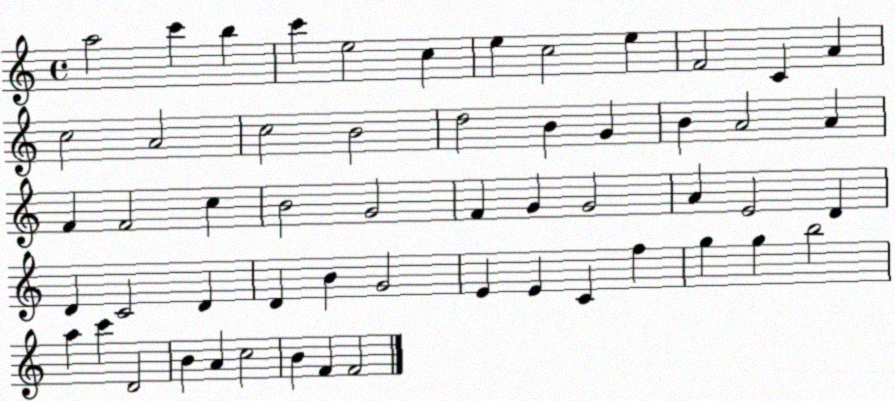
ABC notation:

X:1
T:
M:C
L:1/8
K:C
a4 c'2 b2 | c'2 e4 c2 | e2 c4 e2 | F4 C2 A2 |
c4 A4 | c4 B4 | d4 B2 G2 | B2 A4 A2 |
F2 F4 c2 | B4 G4 | F2 G2 G4 | A2 E4 D2 |
D2 C4 D2 | D2 B2 G4 | E2 E2 C2 f2 | g2 g2 b4 |
a2 c'2 D4 | B2 A2 c4 | B2 F2 F4 |]